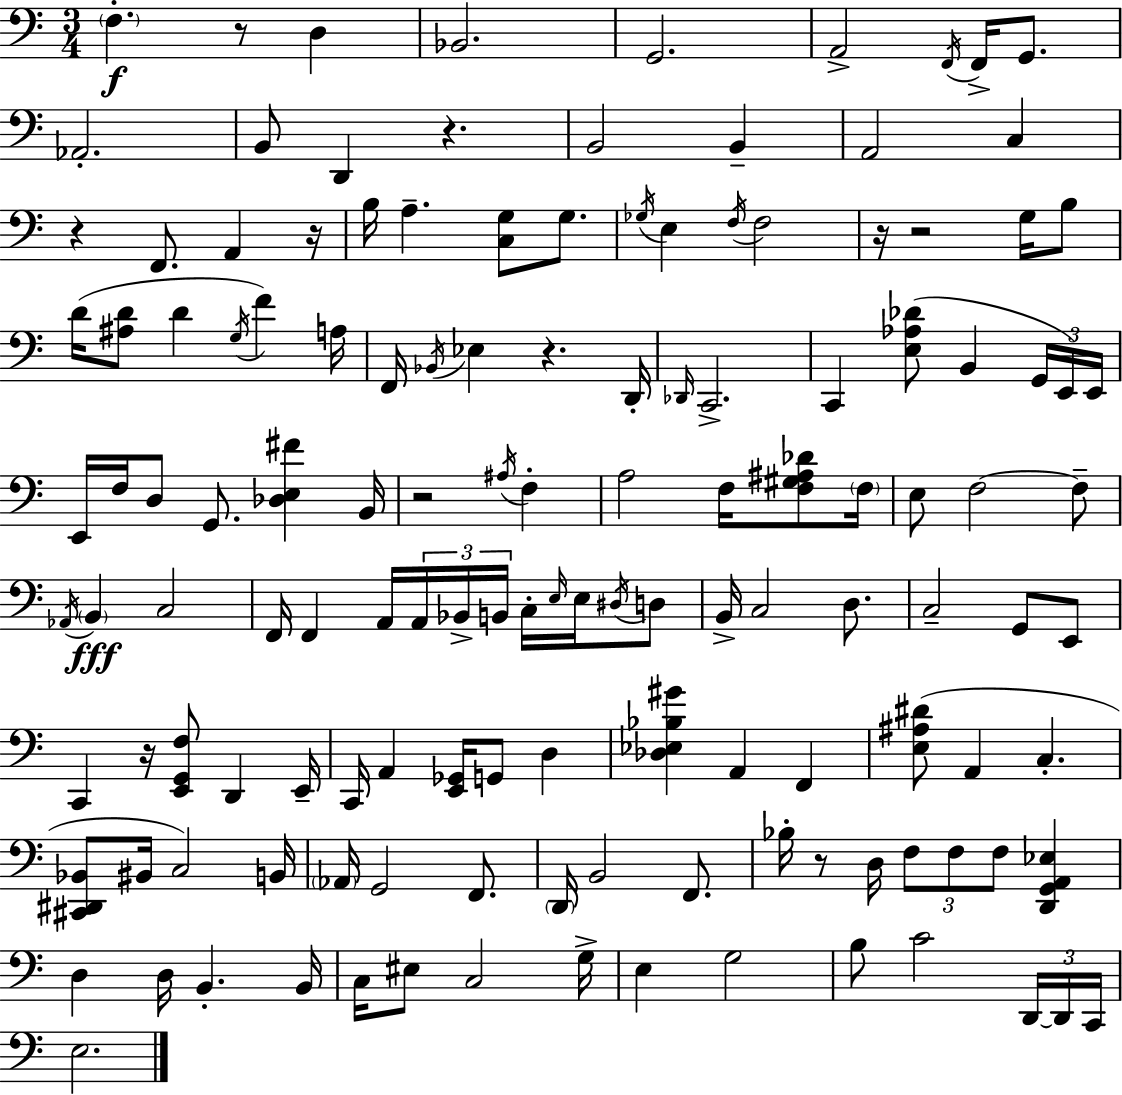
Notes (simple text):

F3/q. R/e D3/q Bb2/h. G2/h. A2/h {F2/s} F2/s G2/e. Ab2/h. B2/e D2/q R/q. B2/h B2/q A2/h C3/q R/q F2/e. A2/q R/s B3/s A3/q. [C3,G3]/e G3/e. {Gb3/s} E3/q {F3/s} F3/h R/s R/h G3/s B3/e D4/s [A#3,D4]/e D4/q {G3/s} F4/q A3/s F2/s {Bb2/s} Eb3/q R/q. D2/s {Db2/s} C2/h. C2/q [E3,Ab3,Db4]/e B2/q 3(G2/s E2/s E2/s) E2/s F3/s D3/e G2/e. [Db3,E3,F#4]/q B2/s R/h {A#3/s} F3/q A3/h F3/s [F3,G#3,A#3,Db4]/e F3/s E3/e F3/h F3/e {Ab2/s} B2/q C3/h F2/s F2/q A2/s 3(A2/s Bb2/s B2/s) C3/s {E3/s} E3/s {D#3/s} D3/e B2/s C3/h D3/e. C3/h G2/e E2/e C2/q R/s [E2,G2,F3]/e D2/q E2/s C2/s A2/q [E2,Gb2]/s G2/e D3/q [Db3,Eb3,Bb3,G#4]/q A2/q F2/q [E3,A#3,D#4]/e A2/q C3/q. [C#2,D#2,Bb2]/e B#2/s C3/h B2/s Ab2/s G2/h F2/e. D2/s B2/h F2/e. Bb3/s R/e D3/s 3(F3/e F3/e F3/e) [D2,G2,A2,Eb3]/q D3/q D3/s B2/q. B2/s C3/s E#3/e C3/h G3/s E3/q G3/h B3/e C4/h 3(D2/s D2/s C2/s) E3/h.